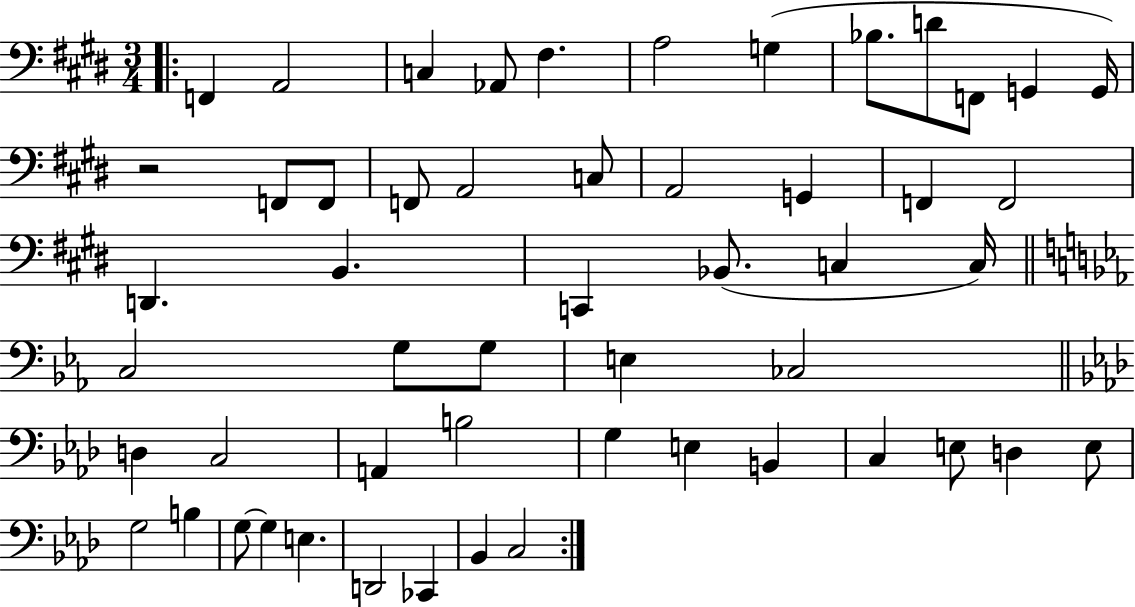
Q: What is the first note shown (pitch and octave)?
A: F2